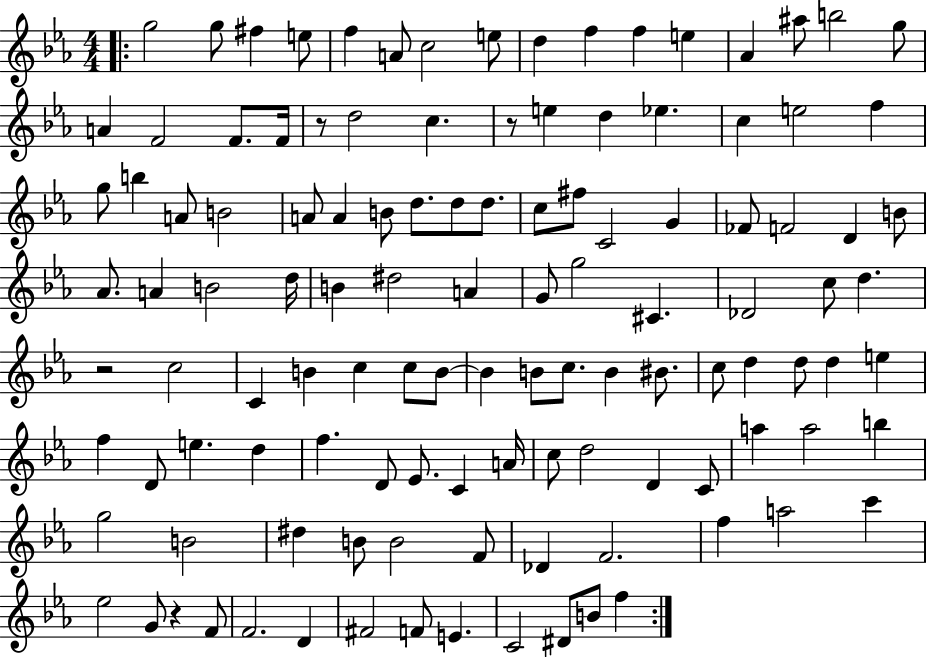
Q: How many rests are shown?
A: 4